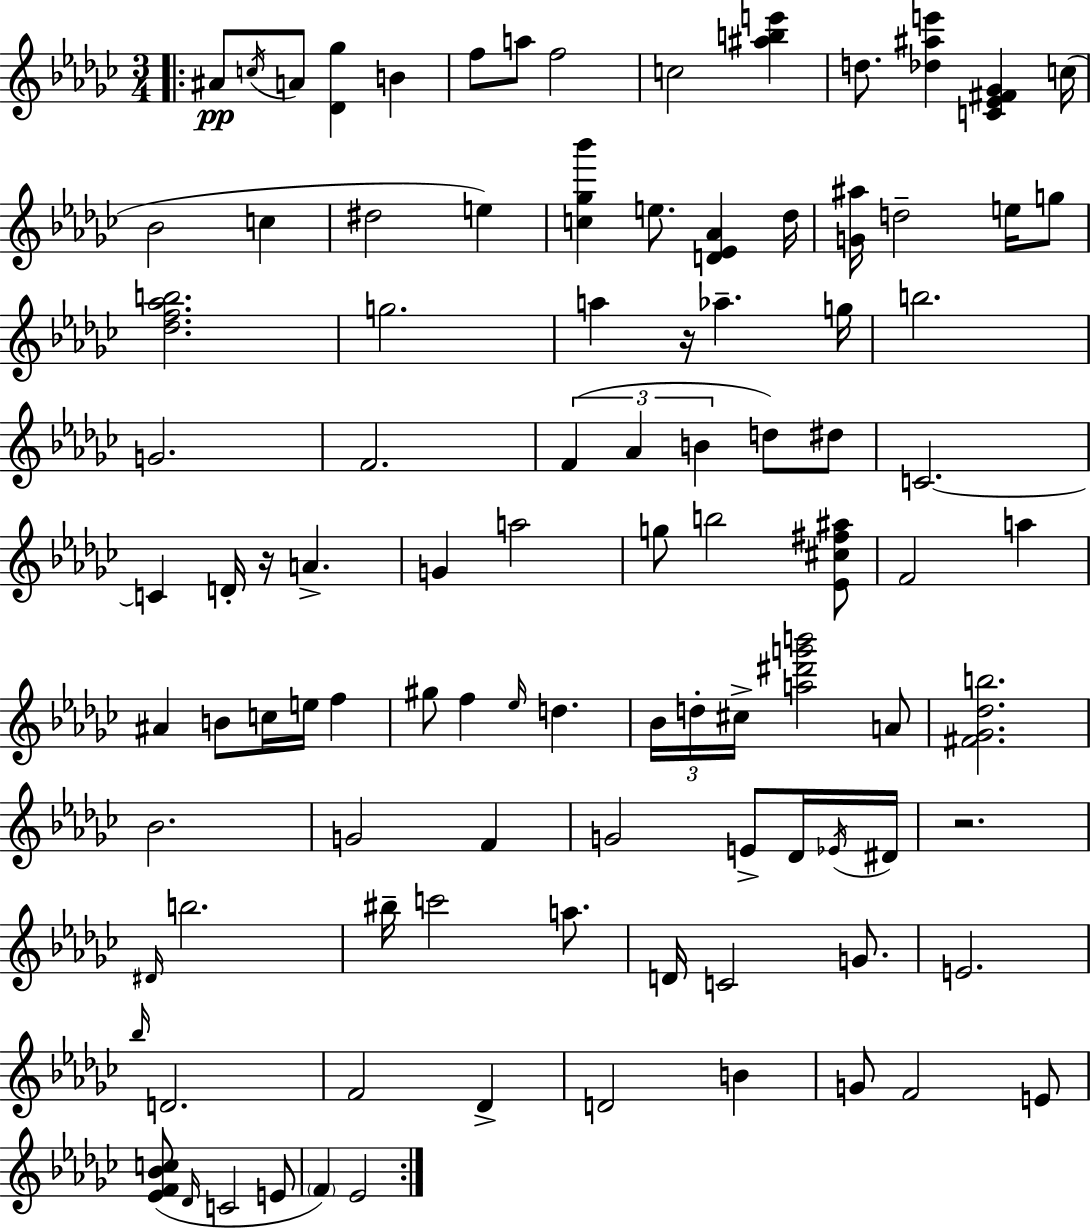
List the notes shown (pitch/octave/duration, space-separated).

A#4/e {C5/s} A4/e [Db4,Gb5]/q B4/q F5/e A5/e F5/h C5/h [A#5,B5,E6]/q D5/e. [Db5,A#5,E6]/q [C4,Eb4,F#4,Gb4]/q C5/s Bb4/h C5/q D#5/h E5/q [C5,Gb5,Bb6]/q E5/e. [D4,Eb4,Ab4]/q Db5/s [G4,A#5]/s D5/h E5/s G5/e [Db5,F5,Ab5,B5]/h. G5/h. A5/q R/s Ab5/q. G5/s B5/h. G4/h. F4/h. 3(F4/q Ab4/q B4/q) D5/e D#5/e C4/h. C4/q D4/s R/s A4/q. G4/q A5/h G5/e B5/h [Eb4,C#5,F#5,A#5]/e F4/h A5/q A#4/q B4/e C5/s E5/s F5/q G#5/e F5/q {Eb5/s} D5/q. 3(Bb4/s D5/s C#5/s) [A5,D#6,G6,B6]/h A4/e [F#4,Gb4,Db5,B5]/h. Bb4/h. G4/h F4/q G4/h E4/e Db4/s {Eb4/s} D#4/s R/h. {D#4/s} B5/h. B#5/s C6/h A5/e. D4/s C4/h G4/e. E4/h. {Bb5/s} D4/h. F4/h Db4/q D4/h B4/q G4/e F4/h E4/e [Eb4,F4,Bb4,C5]/e {Db4/s} C4/h E4/e F4/q Eb4/h